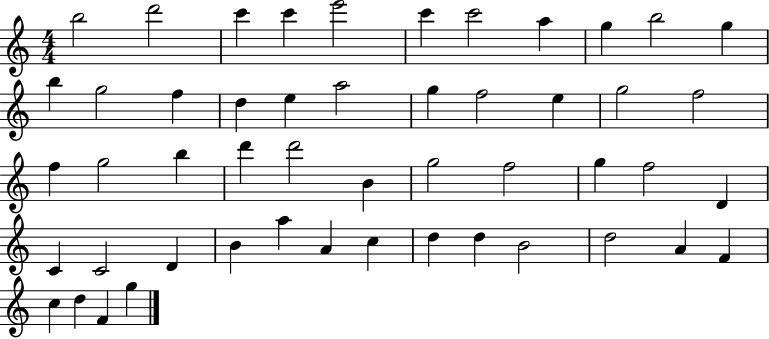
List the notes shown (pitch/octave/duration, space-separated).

B5/h D6/h C6/q C6/q E6/h C6/q C6/h A5/q G5/q B5/h G5/q B5/q G5/h F5/q D5/q E5/q A5/h G5/q F5/h E5/q G5/h F5/h F5/q G5/h B5/q D6/q D6/h B4/q G5/h F5/h G5/q F5/h D4/q C4/q C4/h D4/q B4/q A5/q A4/q C5/q D5/q D5/q B4/h D5/h A4/q F4/q C5/q D5/q F4/q G5/q